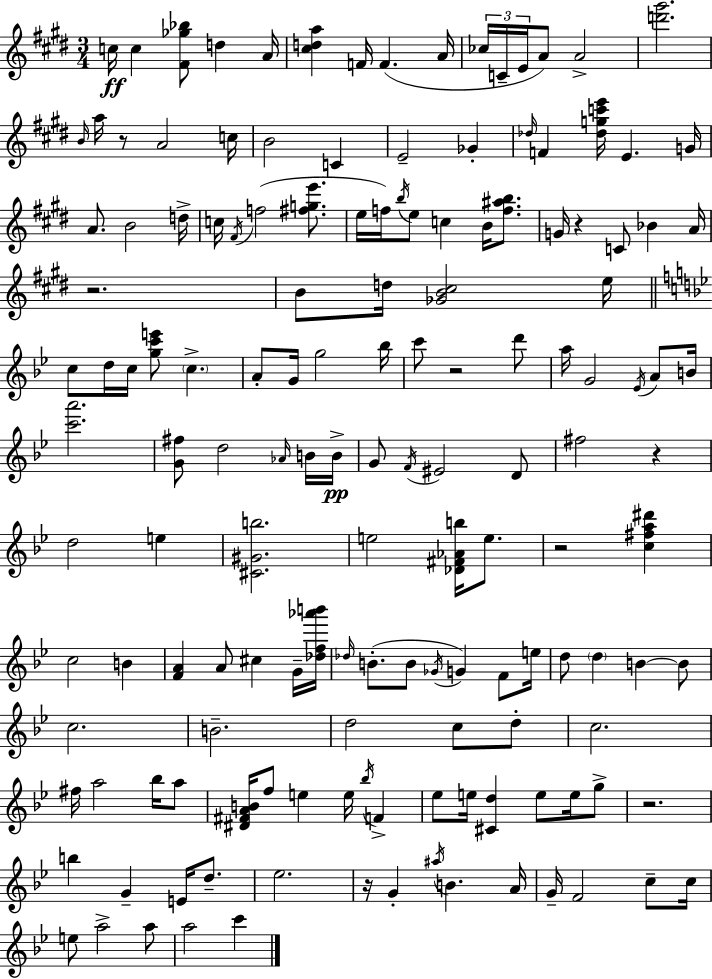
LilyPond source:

{
  \clef treble
  \numericTimeSignature
  \time 3/4
  \key e \major
  c''16\ff c''4 <fis' ges'' bes''>8 d''4 a'16 | <cis'' d'' a''>4 f'16 f'4.( a'16 | \tuplet 3/2 { ces''16 c'16-- e'16 } a'8) a'2-> | <d''' gis'''>2. | \break \grace { b'16 } a''16 r8 a'2 c''16 | b'2 c'4 | e'2-- ges'4-. | \grace { des''16 } f'4 <des'' g'' c''' e'''>16 e'4. g'16 | \break a'8. b'2 d''16-> | c''16 \acciaccatura { fis'16 }( f''2 <fis'' g'' e'''>8. | e''16 f''16) \acciaccatura { b''16 } e''8 c''4 b'16 <f'' ais'' b''>8. | g'16 r4 c'8 bes'4 a'16 | \break r2. | b'8 d''16 <ges' b' cis''>2 e''16 | \bar "||" \break \key g \minor c''8 d''16 c''16 <g'' c''' e'''>8 \parenthesize c''4.-> | a'8-. g'16 g''2 bes''16 | c'''8 r2 d'''8 | a''16 g'2 \acciaccatura { ees'16 } a'8 b'16 | \break <c''' a'''>2. | <g' fis''>8 d''2 \grace { aes'16 } b'16 b'16->\pp | g'8 \acciaccatura { f'16 } eis'2 d'8 | fis''2 r4 | \break d''2 e''4 | <cis' gis' b''>2. | e''2 <des' fis' aes' b''>16 e''8. | r2 <c'' fis'' a'' dis'''>4 | \break c''2 b'4 | <f' a'>4 a'8 cis''4 g'16-- <des'' f'' aes''' b'''>16 | \grace { des''16 }( b'8.-. b'8 \acciaccatura { ges'16 }) g'4 f'8 e''16 | d''8 \parenthesize d''4 b'4~ b'8 | \break c''2. | b'2.-- | d''2 c''8 d''8-. | c''2. | \break fis''16 a''2 bes''16 a''8 | <dis' fis' a' b'>16 f''8 e''4 e''16 \acciaccatura { bes''16 } f'4-> | ees''8 e''16 <cis' d''>4 e''8 e''16 g''8-> | r2. | \break b''4 g'4-- e'16 d''8.-- | ees''2. | r16 g'4-. \acciaccatura { ais''16 } b'4. a'16 | g'16-- f'2 c''8-- c''16 | \break e''8 a''2-> a''8 | a''2 c'''4 | \bar "|."
}